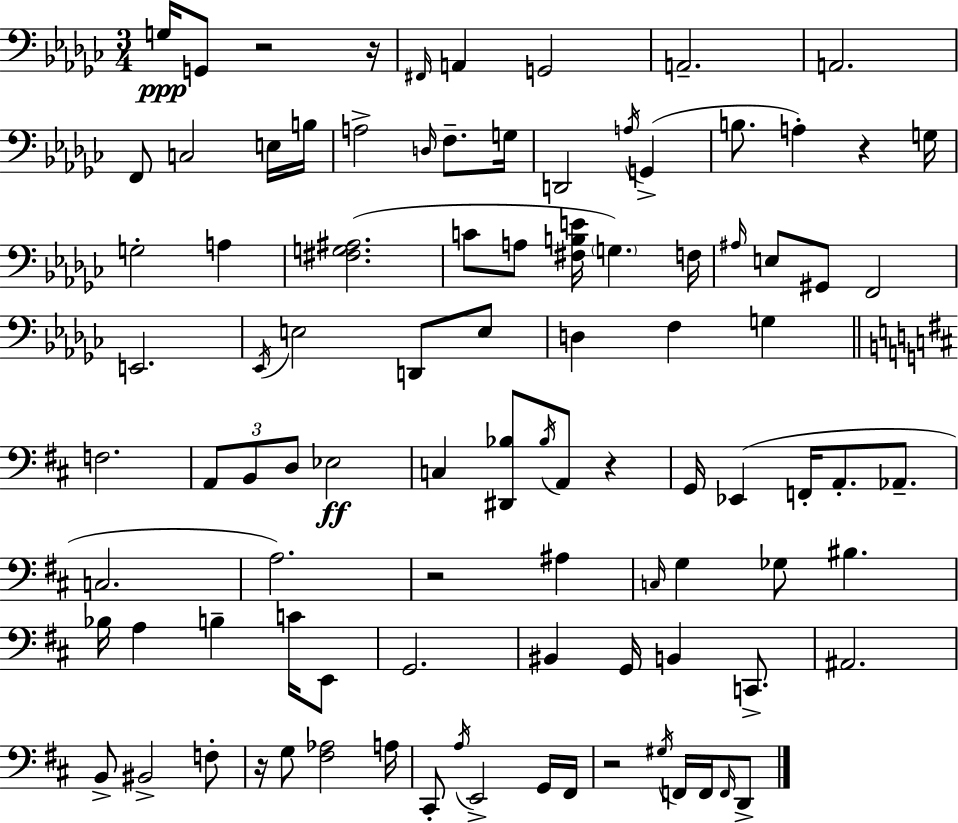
G3/s G2/e R/h R/s {F#2/s} A2/q G2/h A2/h. A2/h. F2/e C3/h E3/s B3/s A3/h {D3/s} F3/e. G3/s D2/h {A3/s} G2/q B3/e. A3/q R/q G3/s G3/h A3/q [F#3,G3,A#3]/h. C4/e A3/e [F#3,B3,E4]/s G3/q. F3/s {A#3/s} E3/e G#2/e F2/h E2/h. {Eb2/s} E3/h D2/e E3/e D3/q F3/q G3/q F3/h. 3(A2/e B2/e D3/e) Eb3/h C3/q [D#2,Bb3]/e {Bb3/s} A2/e R/q G2/s Eb2/q F2/s A2/e. Ab2/e. C3/h. A3/h. R/h A#3/q {C3/s} G3/q Gb3/e B#3/q. Bb3/s A3/q B3/q C4/s E2/e G2/h. B#2/q G2/s B2/q C2/e. A#2/h. B2/e B#2/h F3/e R/s G3/e [F#3,Ab3]/h A3/s C#2/e {A3/s} E2/h G2/s F#2/s R/h {G#3/s} F2/s F2/s {F2/s} D2/e